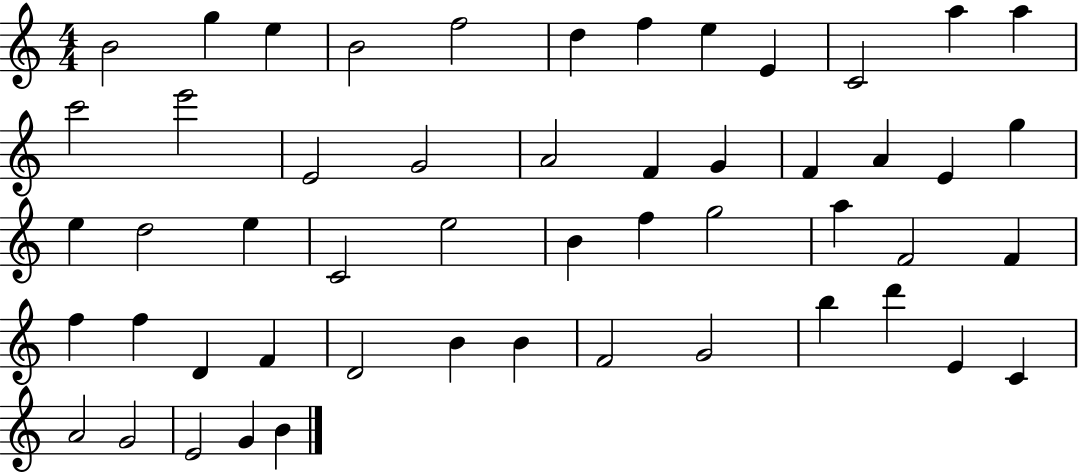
X:1
T:
M:4/4
L:1/8
K:C
B4 g2 e2 | B4 f4 | d2 f2 e2 E2 | C4 a2 a2 |
c'4 e'4 | E4 G4 | A4 F2 G2 | F2 A2 E2 g2 |
e2 d4 e2 | C4 e4 | B2 f2 g4 | a2 F4 F2 |
f2 f2 D2 F2 | D4 B2 B2 | F4 G4 | b2 d'2 E2 C2 |
A4 G4 | E4 G2 B2 |]